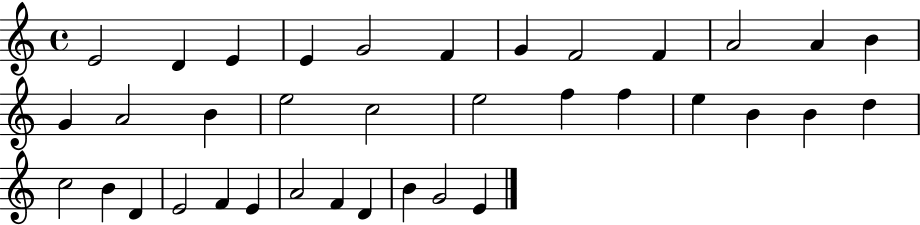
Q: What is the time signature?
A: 4/4